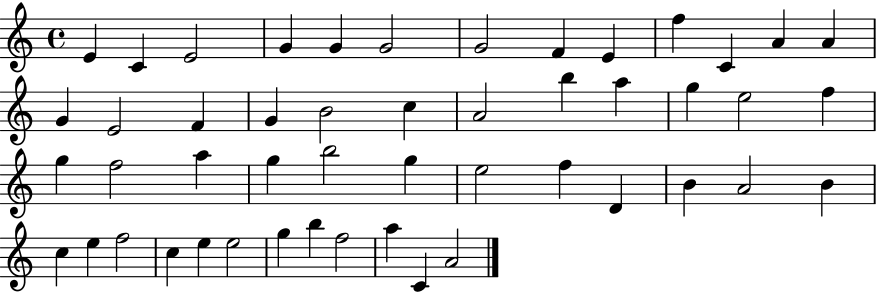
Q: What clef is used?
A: treble